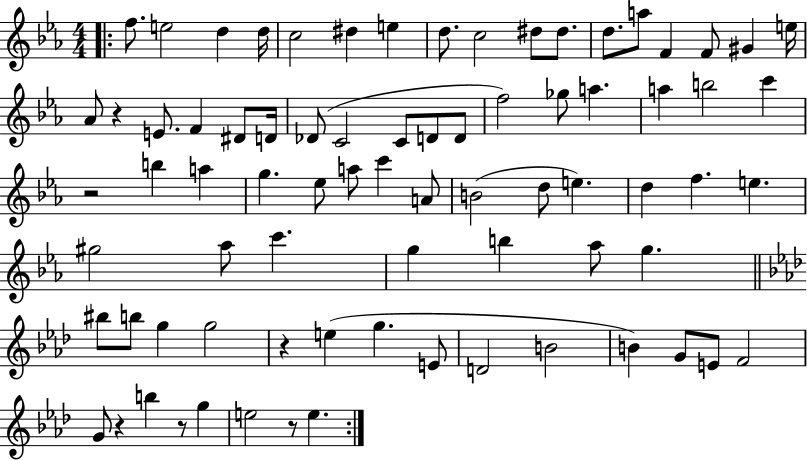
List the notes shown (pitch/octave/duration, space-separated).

F5/e. E5/h D5/q D5/s C5/h D#5/q E5/q D5/e. C5/h D#5/e D#5/e. D5/e. A5/e F4/q F4/e G#4/q E5/s Ab4/e R/q E4/e. F4/q D#4/e D4/s Db4/e C4/h C4/e D4/e D4/e F5/h Gb5/e A5/q. A5/q B5/h C6/q R/h B5/q A5/q G5/q. Eb5/e A5/e C6/q A4/e B4/h D5/e E5/q. D5/q F5/q. E5/q. G#5/h Ab5/e C6/q. G5/q B5/q Ab5/e G5/q. B#5/e B5/e G5/q G5/h R/q E5/q G5/q. E4/e D4/h B4/h B4/q G4/e E4/e F4/h G4/e R/q B5/q R/e G5/q E5/h R/e E5/q.